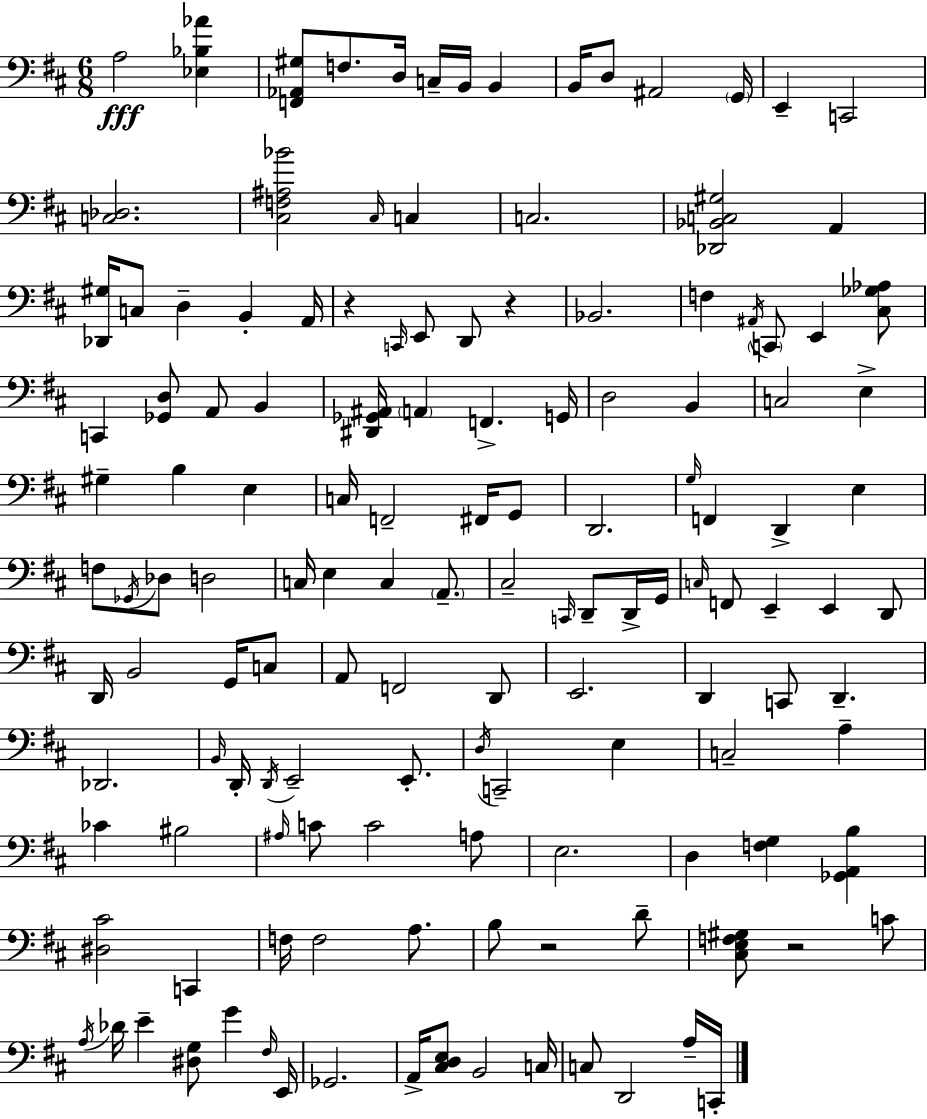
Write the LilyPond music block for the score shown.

{
  \clef bass
  \numericTimeSignature
  \time 6/8
  \key d \major
  a2\fff <ees bes aes'>4 | <f, aes, gis>8 f8. d16 c16-- b,16 b,4 | b,16 d8 ais,2 \parenthesize g,16 | e,4-- c,2 | \break <c des>2. | <cis f ais bes'>2 \grace { cis16 } c4 | c2. | <des, bes, c gis>2 a,4 | \break <des, gis>16 c8 d4-- b,4-. a,16 | r4 \grace { c,16 } e,8 d,8 r4 | bes,2. | f4 \acciaccatura { ais,16 } \parenthesize c,8 e,4 <cis ges aes>8 | \break c,4 <ges, d>8 a,8 b,4 | <dis, ges, ais,>16 \parenthesize a,4 f,4.-> g,16 | d2 b,4 | c2 e4-> | \break gis4-- b4 e4 | c16 f,2-- fis,16 g,8 | d,2. | \grace { g16 } f,4 d,4-> e4 | \break f8 \acciaccatura { ges,16 } des8 d2 | c16 e4 c4 \parenthesize a,8.-- | cis2-- \grace { c,16 } d,8-- d,16-> g,16 | \grace { c16 } f,8 e,4-- e,4 d,8 | \break d,16 b,2 g,16 c8 | a,8 f,2 d,8 | e,2. | d,4 c,8 d,4.-- | \break des,2. | \grace { b,16 } d,16-. \acciaccatura { d,16 } e,2-- e,8.-. | \acciaccatura { d16 } c,2-- e4 | c2-- a4-- | \break ces'4 bis2 | \grace { ais16 } c'8 c'2 a8 | e2. | d4 <f g>4 <ges, a, b>4 | \break <dis cis'>2 c,4 | f16 f2 a8. | b8 r2 d'8-- | <cis e f gis>8 r2 c'8 | \break \acciaccatura { a16 } des'16 e'4-- <dis g>8 g'4 \grace { fis16 } e,16 | ges,2. | a,16-> <cis d e>8 b,2 c16 | c8 d,2 a16-- c,16-. | \break \bar "|."
}